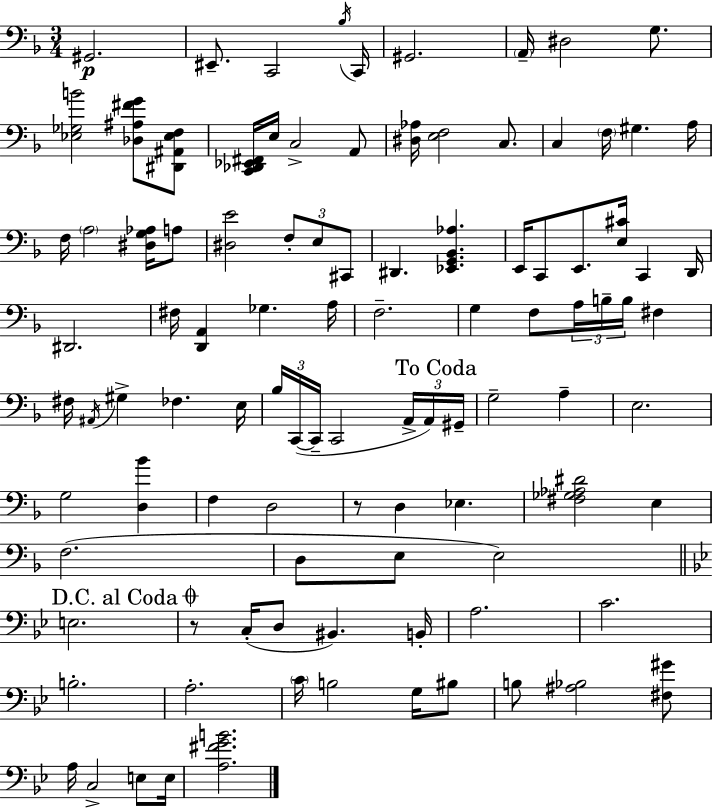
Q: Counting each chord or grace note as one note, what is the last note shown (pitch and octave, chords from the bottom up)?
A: [A3,F#4,G4,B4]